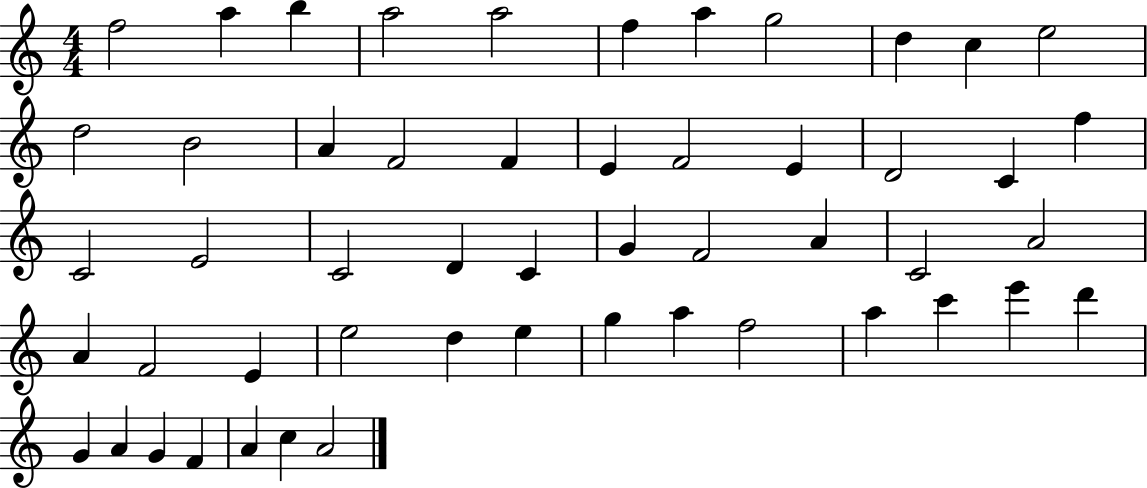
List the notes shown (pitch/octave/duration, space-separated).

F5/h A5/q B5/q A5/h A5/h F5/q A5/q G5/h D5/q C5/q E5/h D5/h B4/h A4/q F4/h F4/q E4/q F4/h E4/q D4/h C4/q F5/q C4/h E4/h C4/h D4/q C4/q G4/q F4/h A4/q C4/h A4/h A4/q F4/h E4/q E5/h D5/q E5/q G5/q A5/q F5/h A5/q C6/q E6/q D6/q G4/q A4/q G4/q F4/q A4/q C5/q A4/h